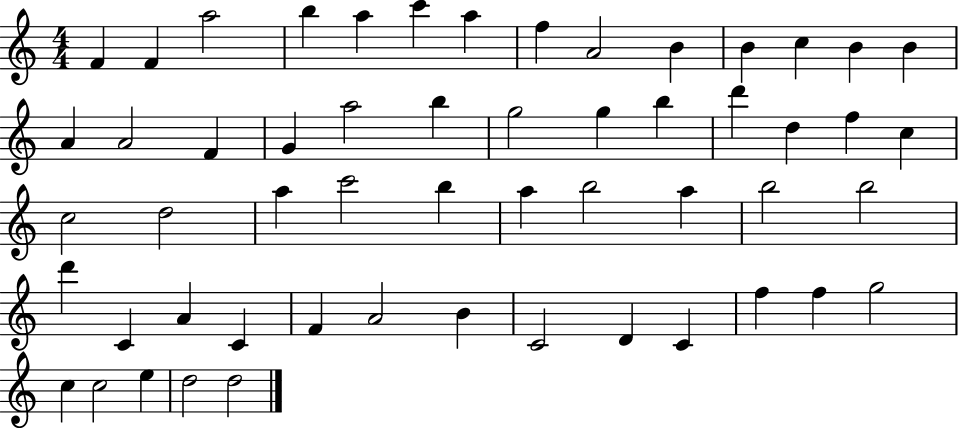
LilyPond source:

{
  \clef treble
  \numericTimeSignature
  \time 4/4
  \key c \major
  f'4 f'4 a''2 | b''4 a''4 c'''4 a''4 | f''4 a'2 b'4 | b'4 c''4 b'4 b'4 | \break a'4 a'2 f'4 | g'4 a''2 b''4 | g''2 g''4 b''4 | d'''4 d''4 f''4 c''4 | \break c''2 d''2 | a''4 c'''2 b''4 | a''4 b''2 a''4 | b''2 b''2 | \break d'''4 c'4 a'4 c'4 | f'4 a'2 b'4 | c'2 d'4 c'4 | f''4 f''4 g''2 | \break c''4 c''2 e''4 | d''2 d''2 | \bar "|."
}